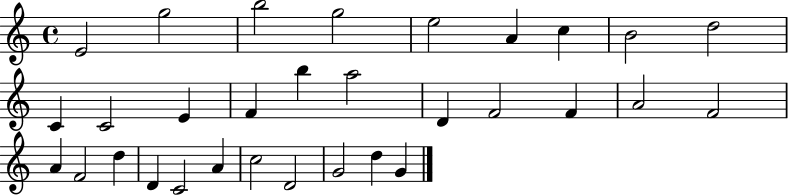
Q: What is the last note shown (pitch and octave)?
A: G4